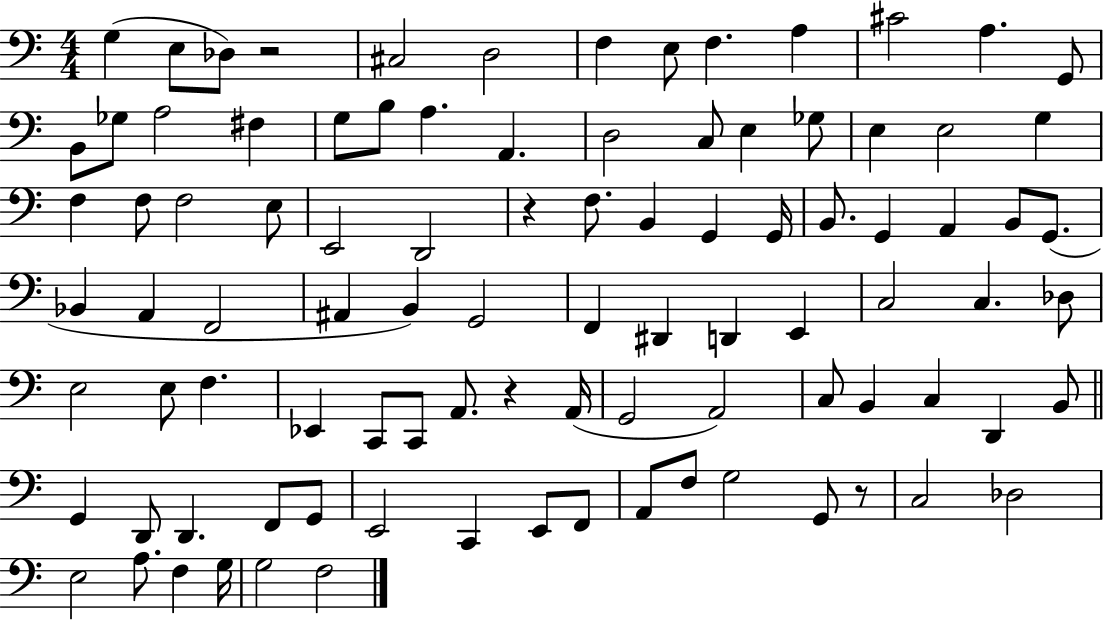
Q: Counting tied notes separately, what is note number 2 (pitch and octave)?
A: E3